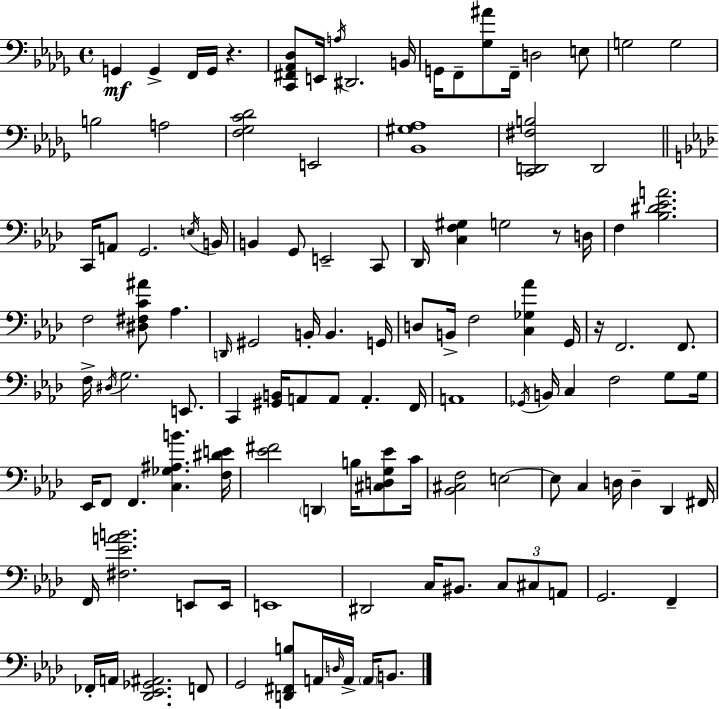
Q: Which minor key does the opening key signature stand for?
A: Bb minor